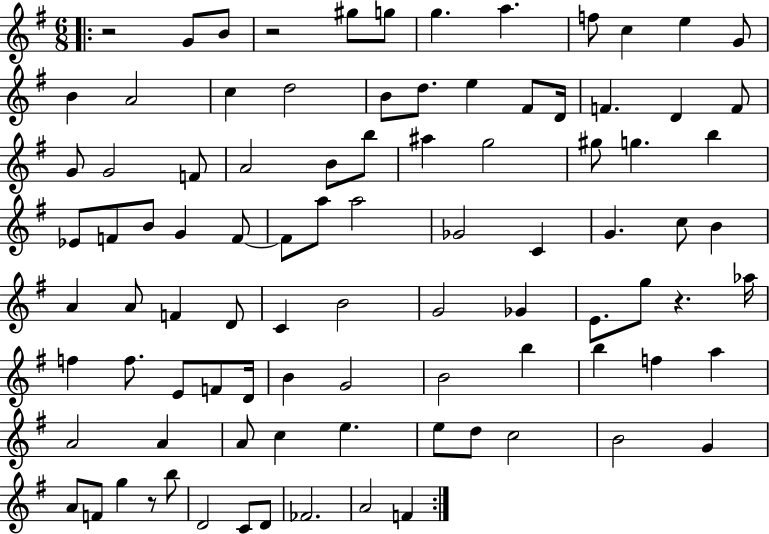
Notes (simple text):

R/h G4/e B4/e R/h G#5/e G5/e G5/q. A5/q. F5/e C5/q E5/q G4/e B4/q A4/h C5/q D5/h B4/e D5/e. E5/q F#4/e D4/s F4/q. D4/q F4/e G4/e G4/h F4/e A4/h B4/e B5/e A#5/q G5/h G#5/e G5/q. B5/q Eb4/e F4/e B4/e G4/q F4/e F4/e A5/e A5/h Gb4/h C4/q G4/q. C5/e B4/q A4/q A4/e F4/q D4/e C4/q B4/h G4/h Gb4/q E4/e. G5/e R/q. Ab5/s F5/q F5/e. E4/e F4/e D4/s B4/q G4/h B4/h B5/q B5/q F5/q A5/q A4/h A4/q A4/e C5/q E5/q. E5/e D5/e C5/h B4/h G4/q A4/e F4/e G5/q R/e B5/e D4/h C4/e D4/e Fb4/h. A4/h F4/q